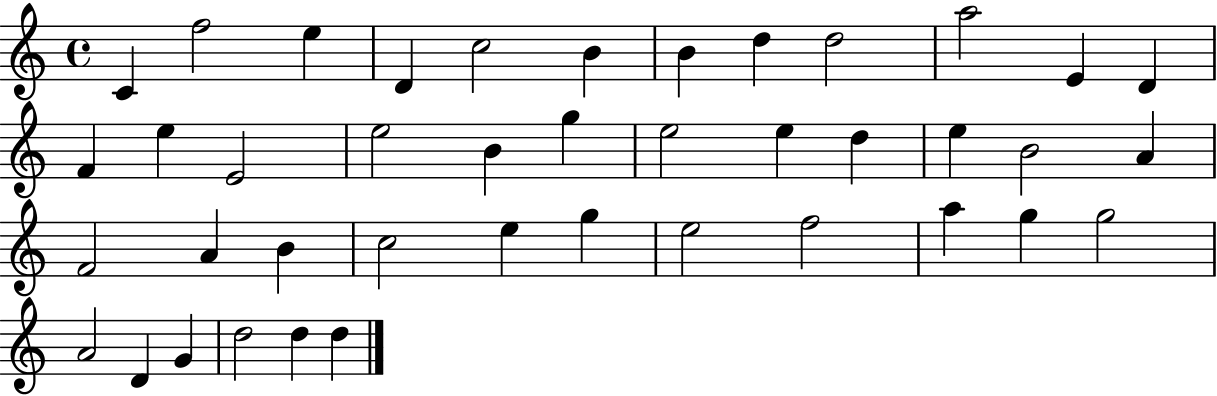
X:1
T:
M:C
L:1/8
K:C
C2 f4 e2 | D2 c4 B2 | B2 d2 d4 | a4 E2 D2 |
F2 e2 E4 | e4 B2 g2 | e4 e2 d2 | e2 B4 A2 |
F4 A2 B2 | c4 e2 g2 | e4 f4 | a2 g2 g4 |
A4 D2 G2 | d4 d2 d2 |]